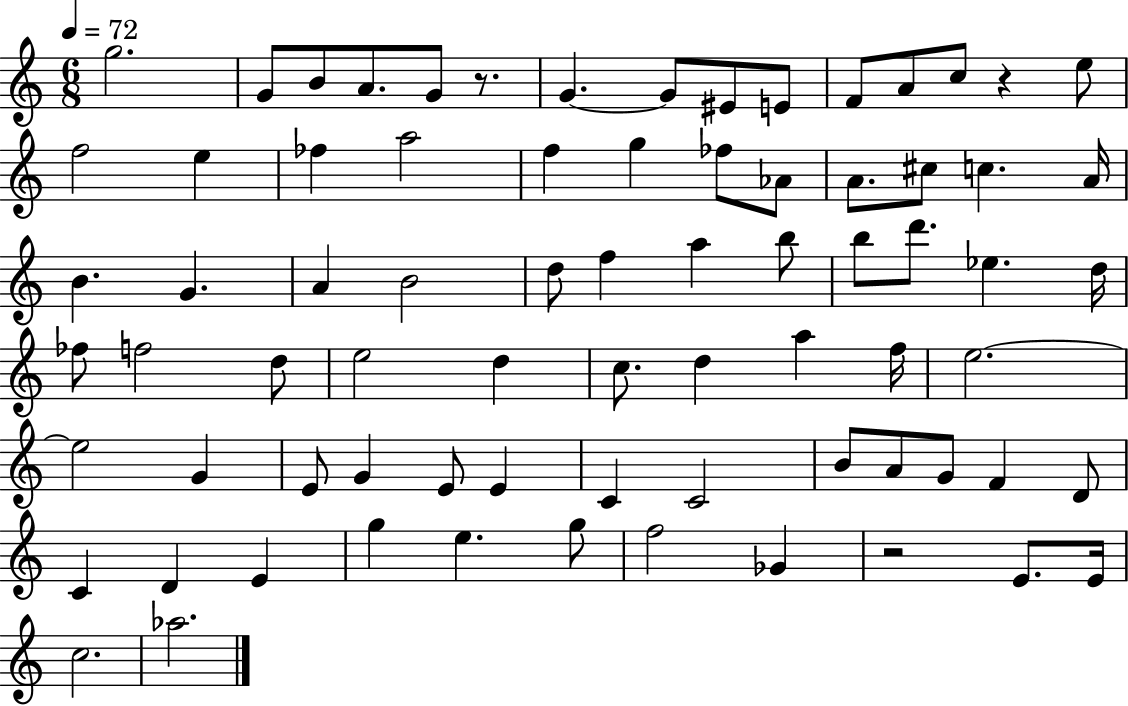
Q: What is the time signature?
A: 6/8